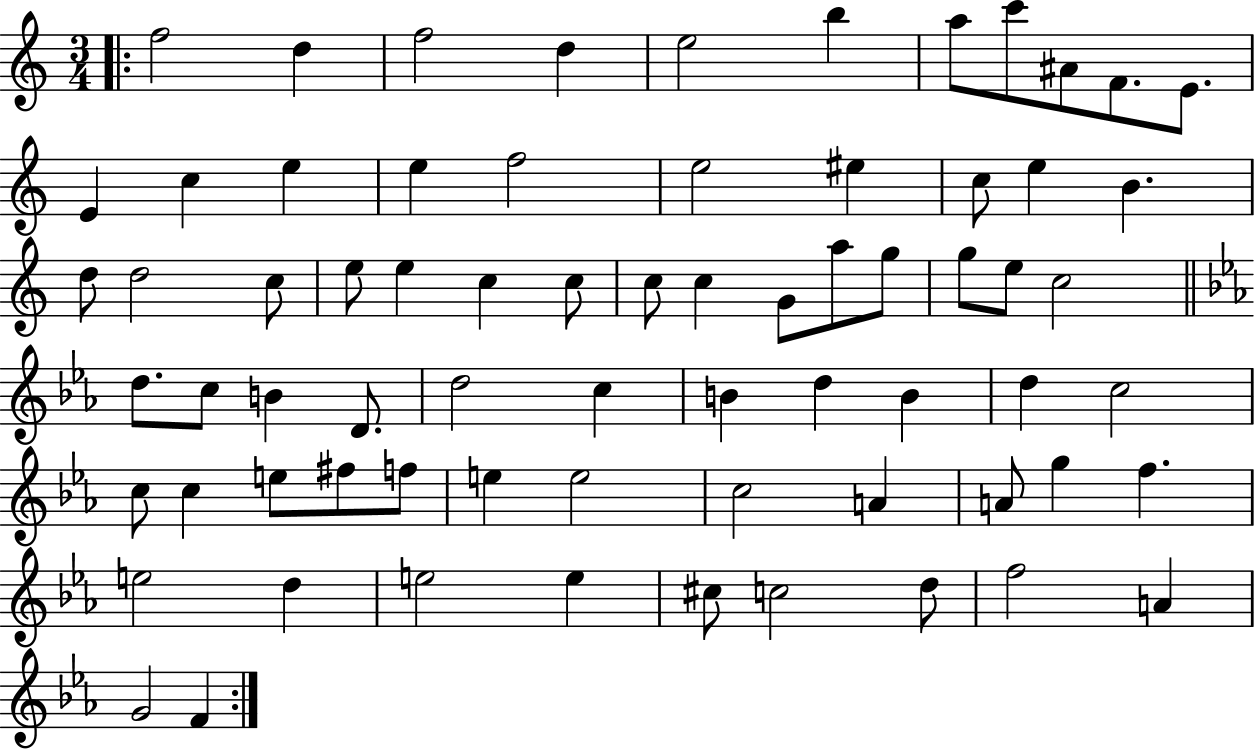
X:1
T:
M:3/4
L:1/8
K:C
|: f4 d2 | f4 d2 | e4 b2 | a c' ^A F3/2 E3/2 |
E2 c2 e2 | e2 f4 | e4 ^e2 | c e2 B3 |
d d4 c | e e2 c2 c | c c2 G a g | g e c4 ||
K:Cm
d3/2 c =B2 D3/2 | d4 c2 | =B2 d2 =B2 | d2 c4 |
c c2 =e ^f =f | =e2 =e4 | c4 =A2 | =A g2 f3 |
=e4 d2 | =e4 =e2 | ^c =c4 d | f4 =A2 |
G4 F2 :|